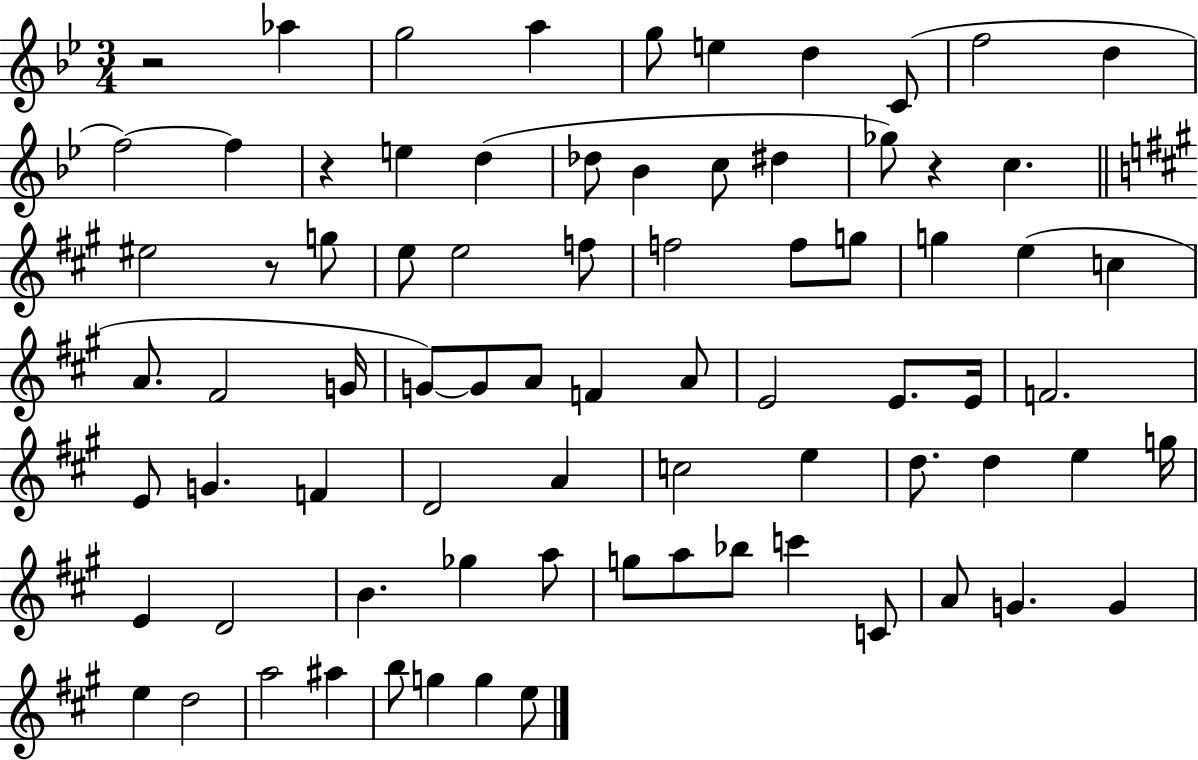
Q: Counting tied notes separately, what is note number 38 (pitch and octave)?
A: A4